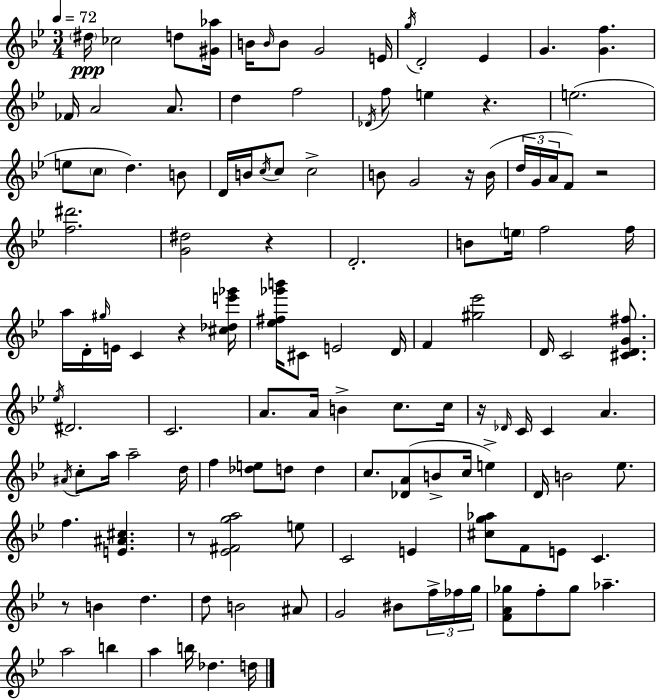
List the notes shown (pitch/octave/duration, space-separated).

D#5/s Cb5/h D5/e [G#4,Ab5]/s B4/s {B4/s} B4/e G4/h E4/s {G5/s} D4/h Eb4/q G4/q. [G4,F5]/q. Fb4/s A4/h A4/e. D5/q F5/h {Db4/s} F5/e E5/q R/q. E5/h. E5/e C5/e D5/q. B4/e D4/s B4/s {C5/s} C5/e C5/h B4/e G4/h R/s B4/s 3(D5/s G4/s A4/s) F4/e R/h [F5,D#6]/h. [G4,D#5]/h R/q D4/h. B4/e E5/s F5/h F5/s A5/s D4/s {G#5/s} E4/s C4/q R/q [C#5,Db5,E6,Gb6]/s [Eb5,F#5,Gb6,B6]/s C#4/e E4/h D4/s F4/q [G#5,Eb6]/h D4/s C4/h [C#4,D4,G4,F#5]/e. {Eb5/s} D#4/h. C4/h. A4/e. A4/s B4/q C5/e. C5/s R/s {Db4/s} C4/s C4/q A4/q. {A#4/s} C5/e A5/s A5/h D5/s F5/q [Db5,E5]/e D5/e D5/q C5/e. [Db4,A4]/e B4/e C5/s E5/q D4/s B4/h Eb5/e. F5/q. [E4,A#4,C#5]/q. R/e [Eb4,F#4,G5,A5]/h E5/e C4/h E4/q [C#5,G5,Ab5]/e F4/e E4/e C4/q. R/e B4/q D5/q. D5/e B4/h A#4/e G4/h B#4/e 3(F5/s Fb5/s G5/s) [F4,A4,Gb5]/e F5/e Gb5/e Ab5/q. A5/h B5/q A5/q B5/s Db5/q. D5/s